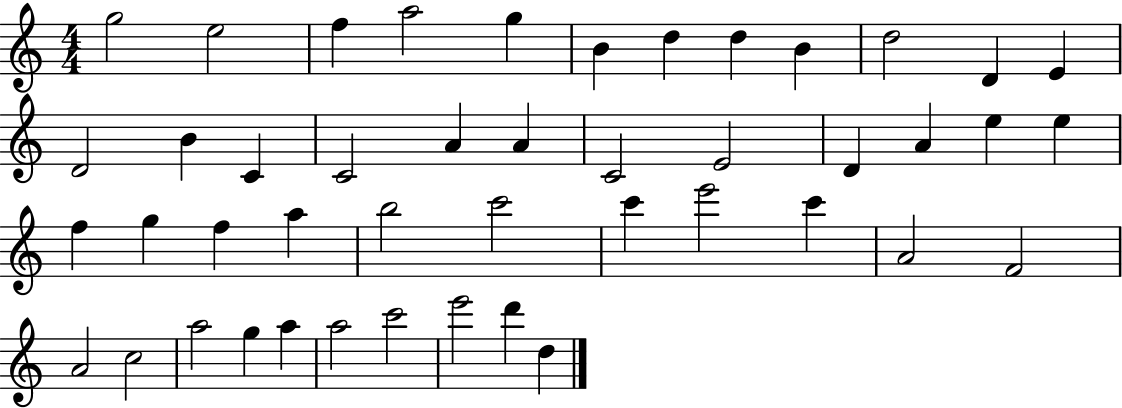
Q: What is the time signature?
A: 4/4